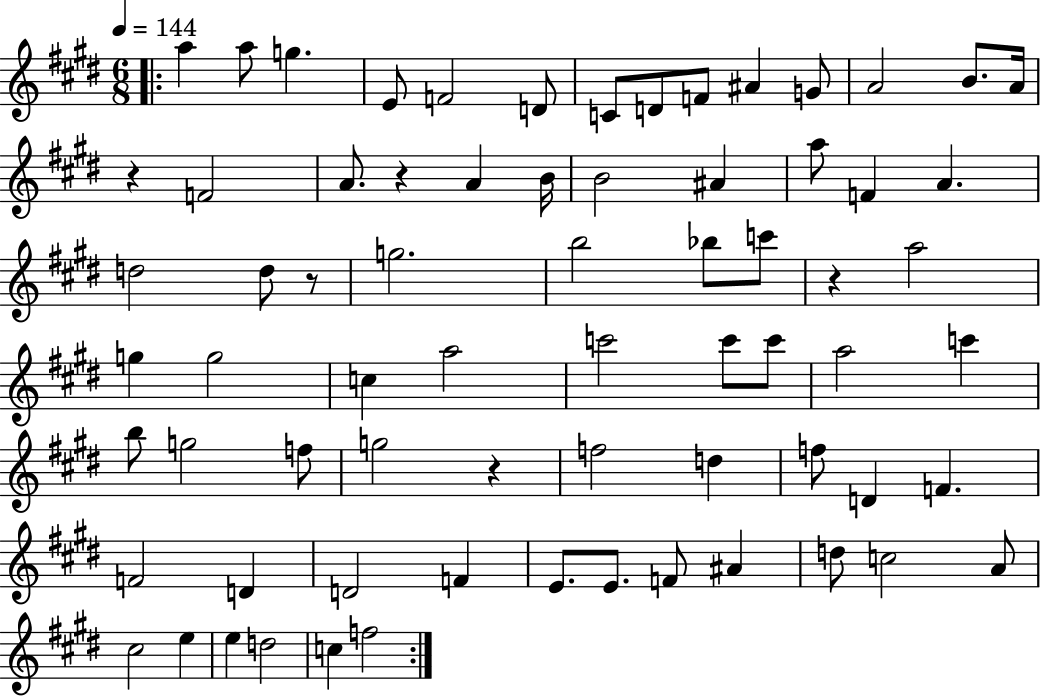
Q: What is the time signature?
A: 6/8